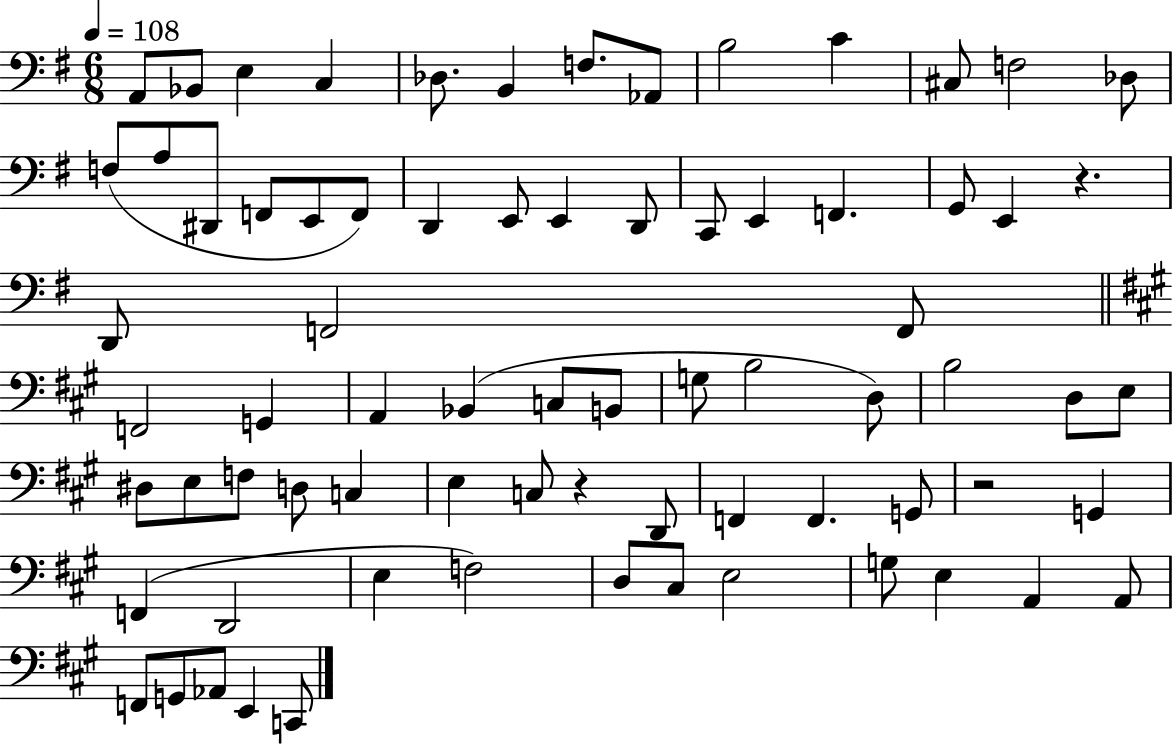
A2/e Bb2/e E3/q C3/q Db3/e. B2/q F3/e. Ab2/e B3/h C4/q C#3/e F3/h Db3/e F3/e A3/e D#2/e F2/e E2/e F2/e D2/q E2/e E2/q D2/e C2/e E2/q F2/q. G2/e E2/q R/q. D2/e F2/h F2/e F2/h G2/q A2/q Bb2/q C3/e B2/e G3/e B3/h D3/e B3/h D3/e E3/e D#3/e E3/e F3/e D3/e C3/q E3/q C3/e R/q D2/e F2/q F2/q. G2/e R/h G2/q F2/q D2/h E3/q F3/h D3/e C#3/e E3/h G3/e E3/q A2/q A2/e F2/e G2/e Ab2/e E2/q C2/e